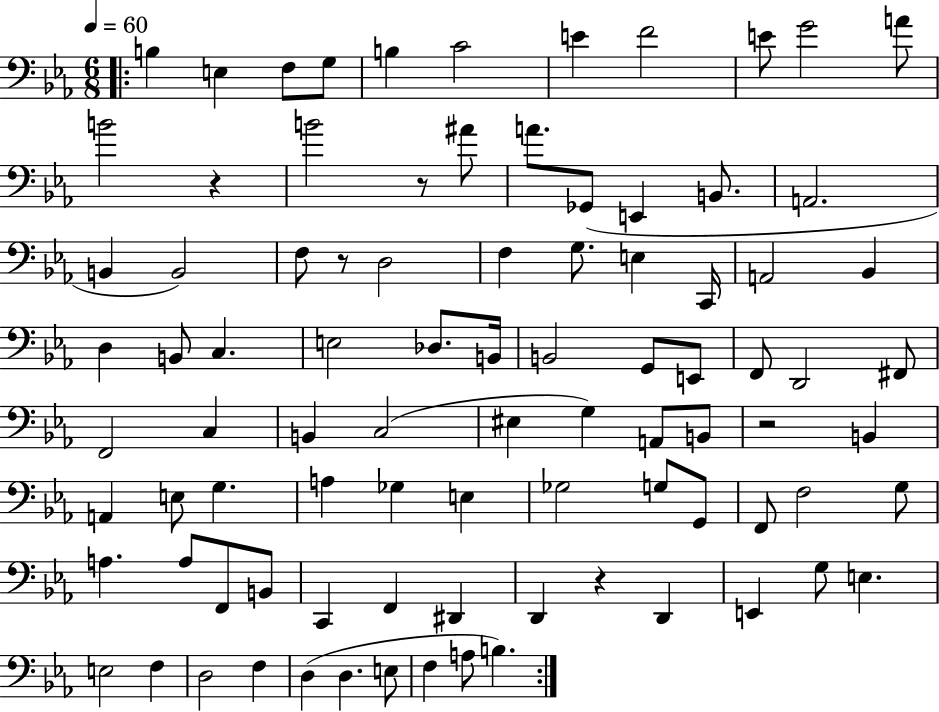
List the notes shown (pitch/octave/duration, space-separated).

B3/q E3/q F3/e G3/e B3/q C4/h E4/q F4/h E4/e G4/h A4/e B4/h R/q B4/h R/e A#4/e A4/e. Gb2/e E2/q B2/e. A2/h. B2/q B2/h F3/e R/e D3/h F3/q G3/e. E3/q C2/s A2/h Bb2/q D3/q B2/e C3/q. E3/h Db3/e. B2/s B2/h G2/e E2/e F2/e D2/h F#2/e F2/h C3/q B2/q C3/h E#3/q G3/q A2/e B2/e R/h B2/q A2/q E3/e G3/q. A3/q Gb3/q E3/q Gb3/h G3/e G2/e F2/e F3/h G3/e A3/q. A3/e F2/e B2/e C2/q F2/q D#2/q D2/q R/q D2/q E2/q G3/e E3/q. E3/h F3/q D3/h F3/q D3/q D3/q. E3/e F3/q A3/e B3/q.